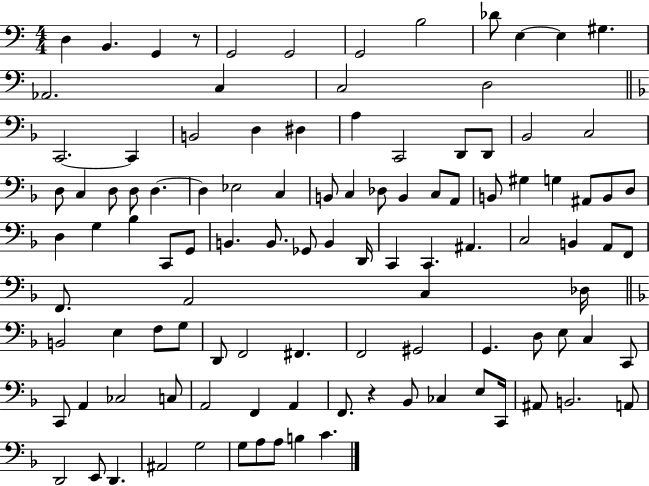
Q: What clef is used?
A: bass